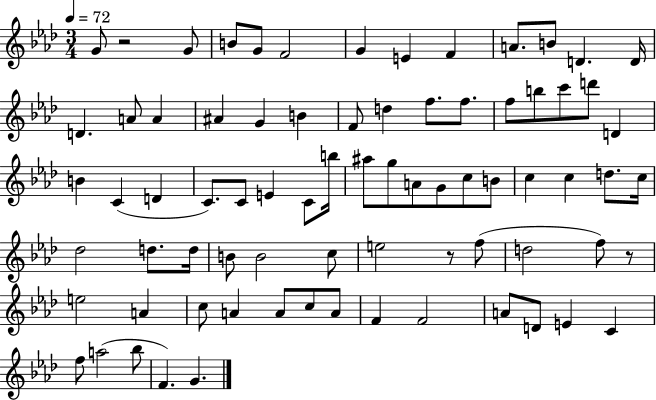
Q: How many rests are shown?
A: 3